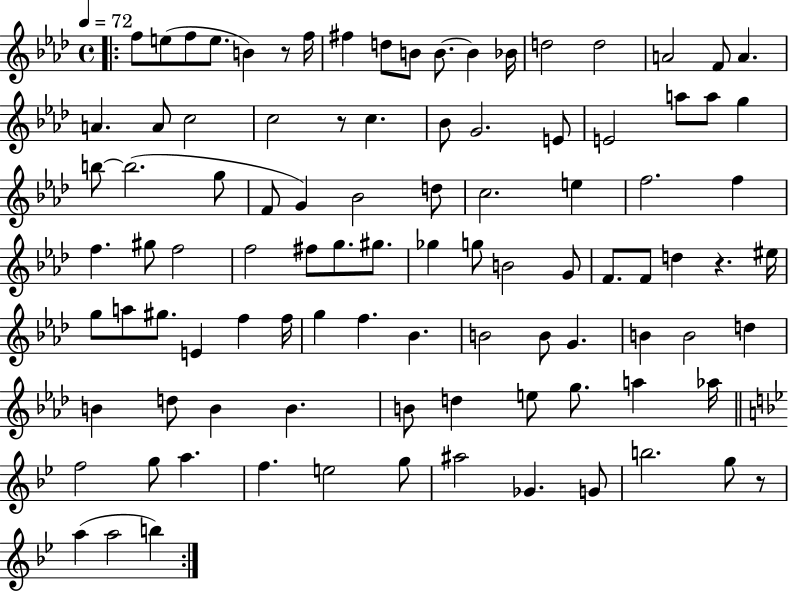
X:1
T:
M:C
L:1/8
Q:1/4=72
K:Ab
|: f (=e f =e3/2 =B2) z f/2 | ^f2 =d =B =B3/2- =B2 _B/2 | =d4 =d4 | =A4 F =A3 |
=A3 =A c4 | c4 z c3 | B G6 =E | =E4 =a =a g2 |
=b- (=b6 g | F G2) B4 =d | c6 =e2 | f6 f2 |
f3 ^g f4 | f4 ^f g3/2 ^g3/2 | _g2 =g =B4 =G | F3/2 F =d2 z3 ^e/2 |
g =a ^g3/2 =E2 f2 f/2 | g2 f3 B3 | =B4 =B G3 | =B2 =B4 =d2 |
=B2 =d =B2 =B3 | =B =d2 =e g3/2 =a2 _a/2 ||
K:Gm
f4 g a3 | f3 =e4 g | ^a4 _G3 =G | =b6 g z |
(a2 a4 =b2) :|